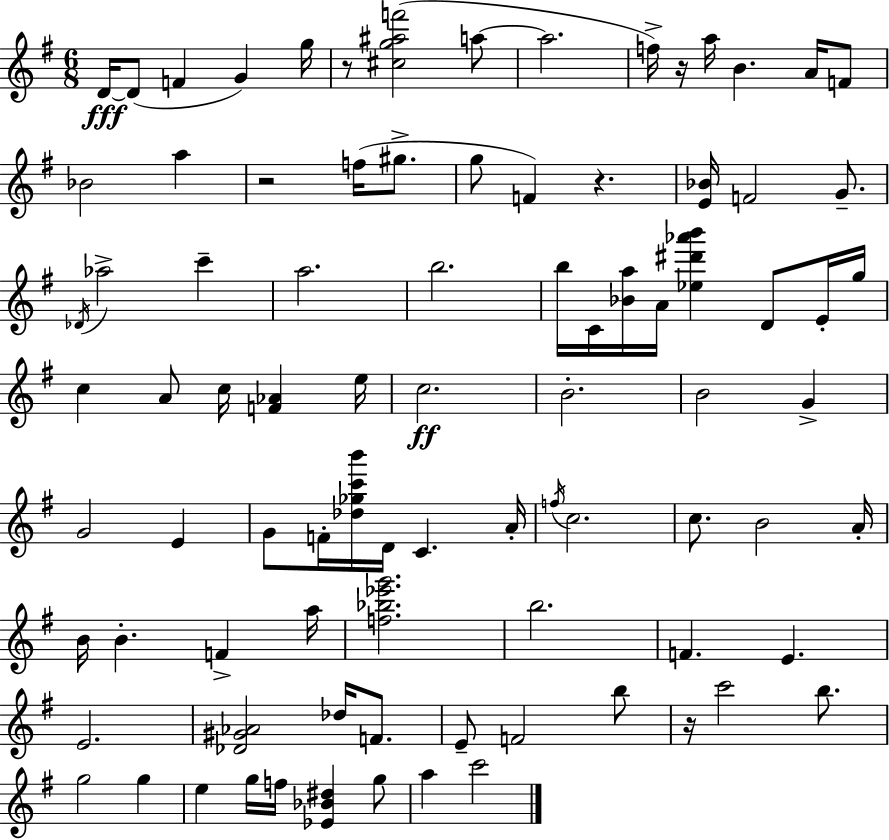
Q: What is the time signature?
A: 6/8